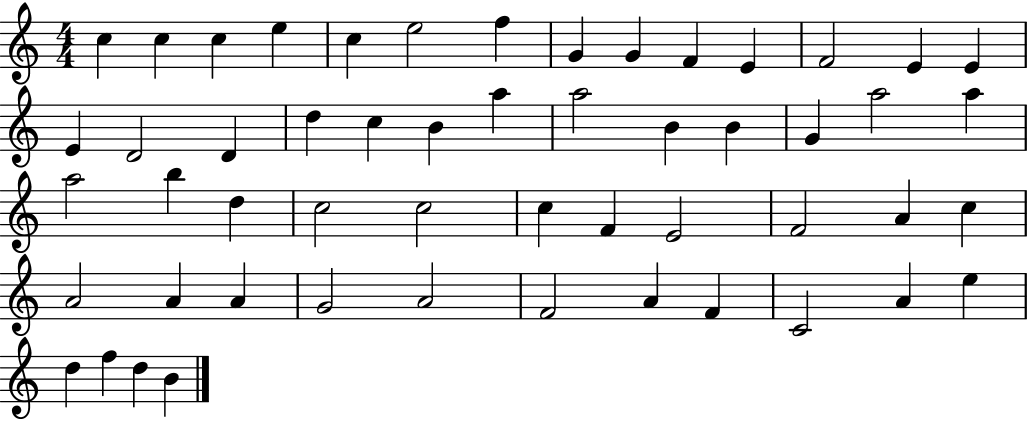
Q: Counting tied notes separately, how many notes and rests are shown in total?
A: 53